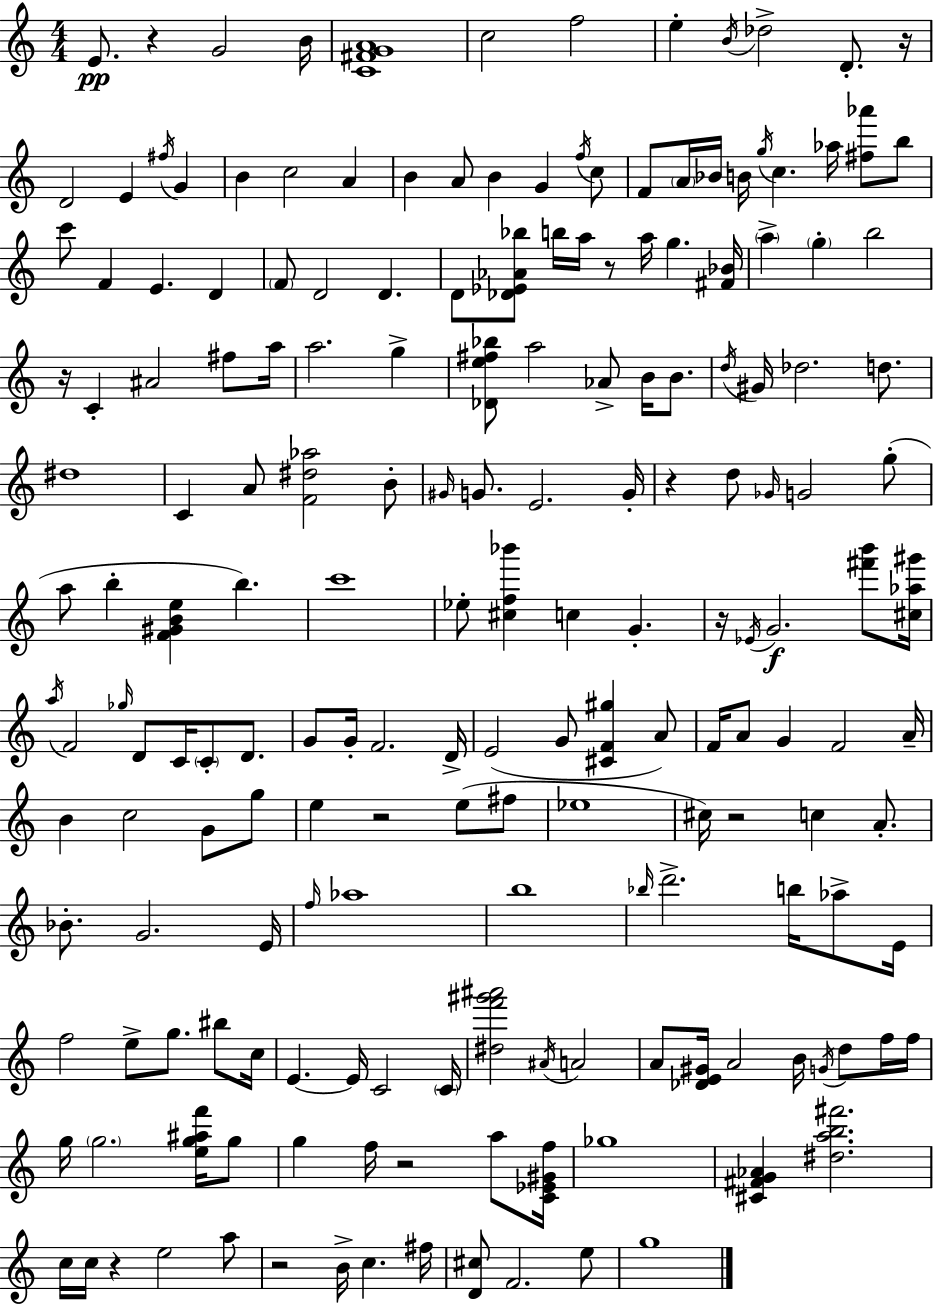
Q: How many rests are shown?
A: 11